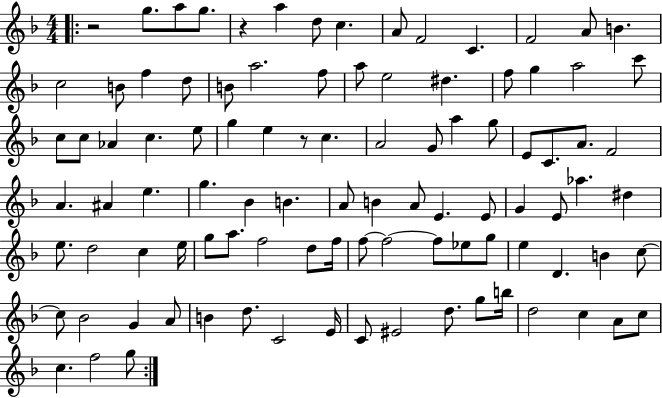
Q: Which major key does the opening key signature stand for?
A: F major